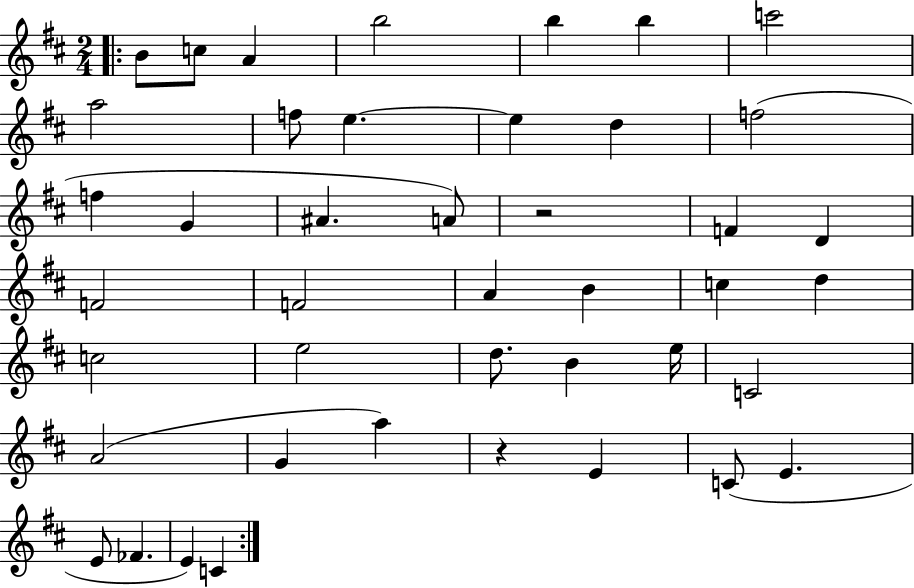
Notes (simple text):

B4/e C5/e A4/q B5/h B5/q B5/q C6/h A5/h F5/e E5/q. E5/q D5/q F5/h F5/q G4/q A#4/q. A4/e R/h F4/q D4/q F4/h F4/h A4/q B4/q C5/q D5/q C5/h E5/h D5/e. B4/q E5/s C4/h A4/h G4/q A5/q R/q E4/q C4/e E4/q. E4/e Fb4/q. E4/q C4/q